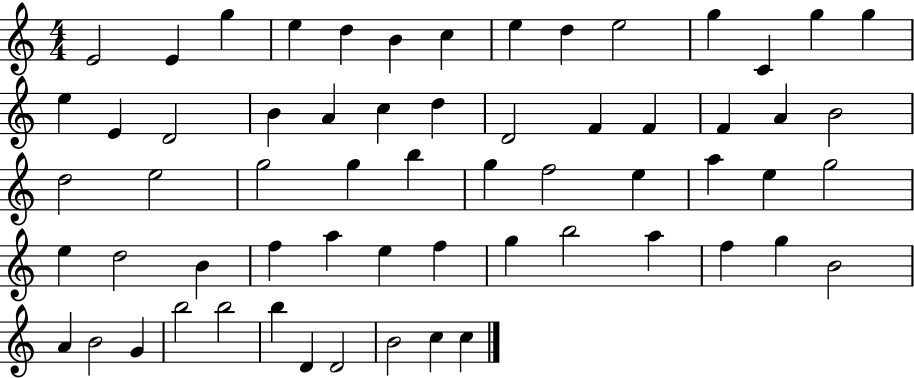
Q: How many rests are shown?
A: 0